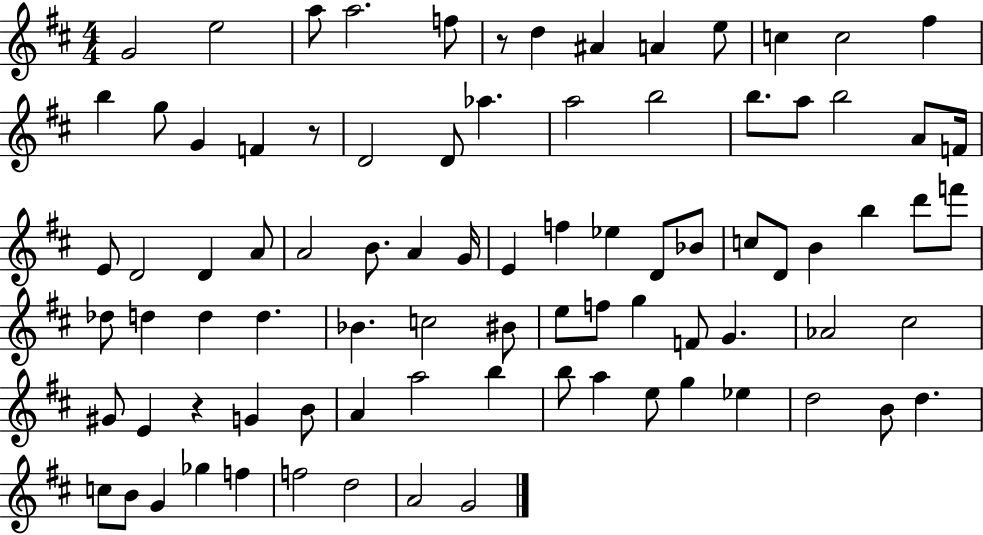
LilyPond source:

{
  \clef treble
  \numericTimeSignature
  \time 4/4
  \key d \major
  g'2 e''2 | a''8 a''2. f''8 | r8 d''4 ais'4 a'4 e''8 | c''4 c''2 fis''4 | \break b''4 g''8 g'4 f'4 r8 | d'2 d'8 aes''4. | a''2 b''2 | b''8. a''8 b''2 a'8 f'16 | \break e'8 d'2 d'4 a'8 | a'2 b'8. a'4 g'16 | e'4 f''4 ees''4 d'8 bes'8 | c''8 d'8 b'4 b''4 d'''8 f'''8 | \break des''8 d''4 d''4 d''4. | bes'4. c''2 bis'8 | e''8 f''8 g''4 f'8 g'4. | aes'2 cis''2 | \break gis'8 e'4 r4 g'4 b'8 | a'4 a''2 b''4 | b''8 a''4 e''8 g''4 ees''4 | d''2 b'8 d''4. | \break c''8 b'8 g'4 ges''4 f''4 | f''2 d''2 | a'2 g'2 | \bar "|."
}